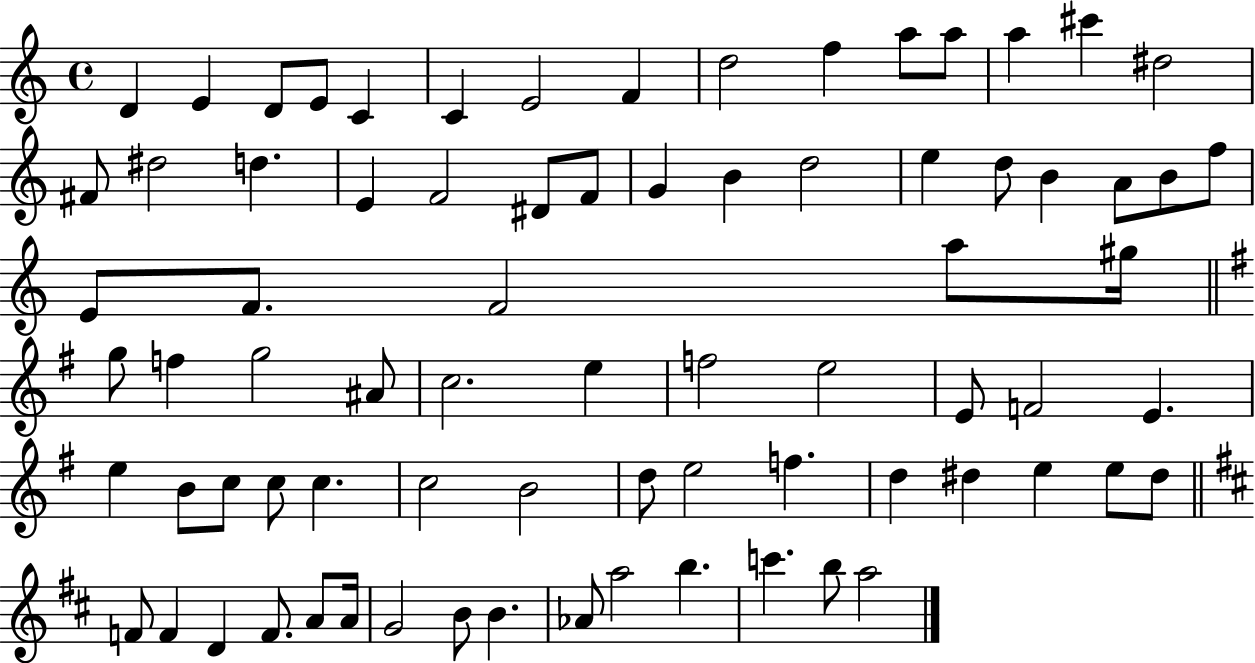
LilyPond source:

{
  \clef treble
  \time 4/4
  \defaultTimeSignature
  \key c \major
  d'4 e'4 d'8 e'8 c'4 | c'4 e'2 f'4 | d''2 f''4 a''8 a''8 | a''4 cis'''4 dis''2 | \break fis'8 dis''2 d''4. | e'4 f'2 dis'8 f'8 | g'4 b'4 d''2 | e''4 d''8 b'4 a'8 b'8 f''8 | \break e'8 f'8. f'2 a''8 gis''16 | \bar "||" \break \key e \minor g''8 f''4 g''2 ais'8 | c''2. e''4 | f''2 e''2 | e'8 f'2 e'4. | \break e''4 b'8 c''8 c''8 c''4. | c''2 b'2 | d''8 e''2 f''4. | d''4 dis''4 e''4 e''8 dis''8 | \break \bar "||" \break \key d \major f'8 f'4 d'4 f'8. a'8 a'16 | g'2 b'8 b'4. | aes'8 a''2 b''4. | c'''4. b''8 a''2 | \break \bar "|."
}